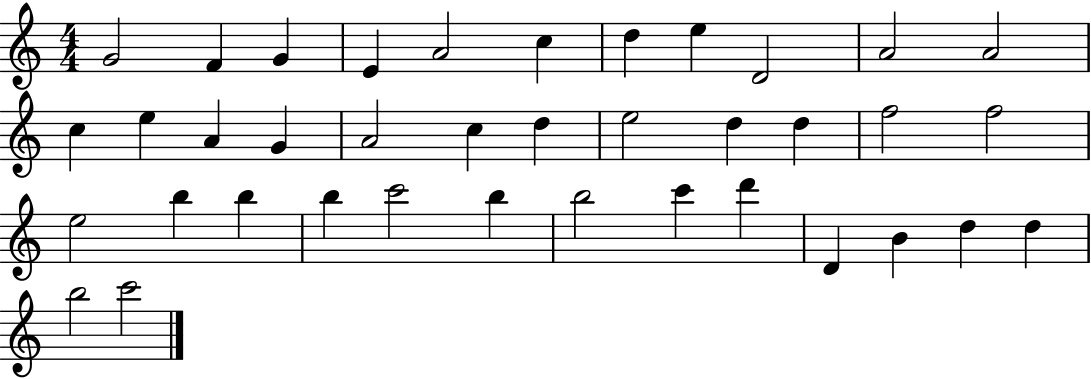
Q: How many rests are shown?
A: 0